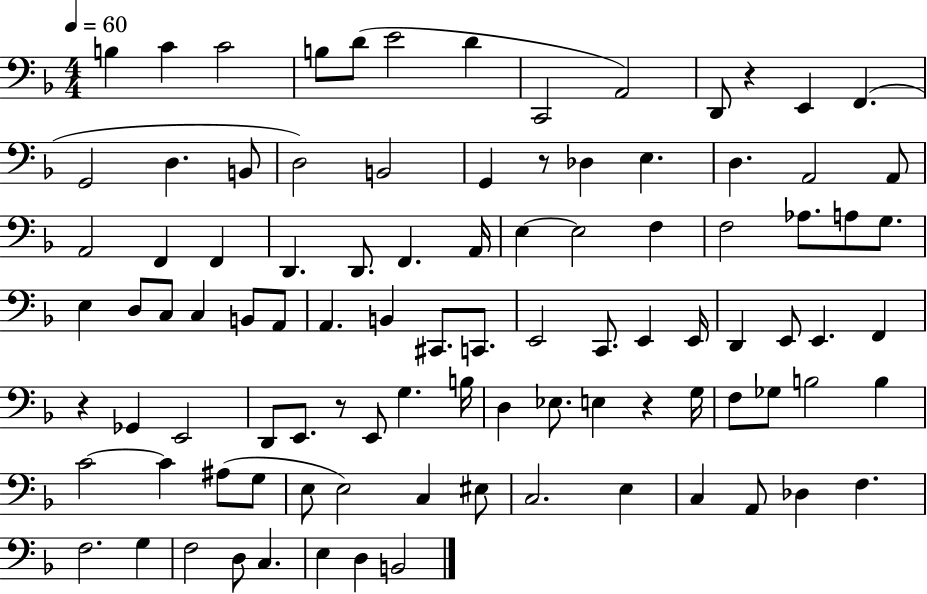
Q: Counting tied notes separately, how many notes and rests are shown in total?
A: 97